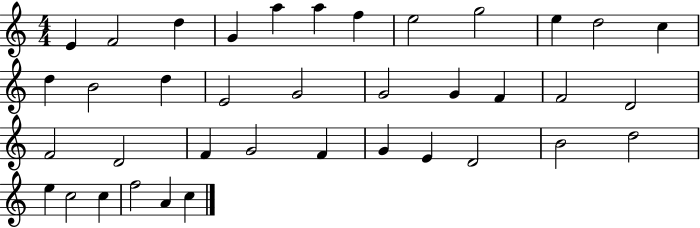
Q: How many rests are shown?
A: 0